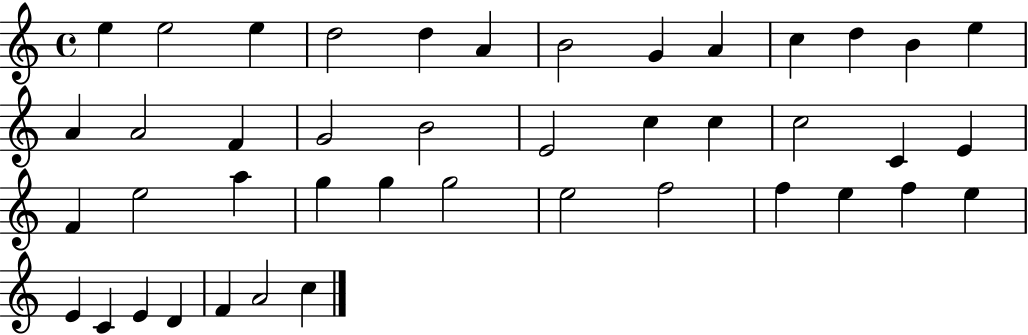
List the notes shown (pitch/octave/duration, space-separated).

E5/q E5/h E5/q D5/h D5/q A4/q B4/h G4/q A4/q C5/q D5/q B4/q E5/q A4/q A4/h F4/q G4/h B4/h E4/h C5/q C5/q C5/h C4/q E4/q F4/q E5/h A5/q G5/q G5/q G5/h E5/h F5/h F5/q E5/q F5/q E5/q E4/q C4/q E4/q D4/q F4/q A4/h C5/q